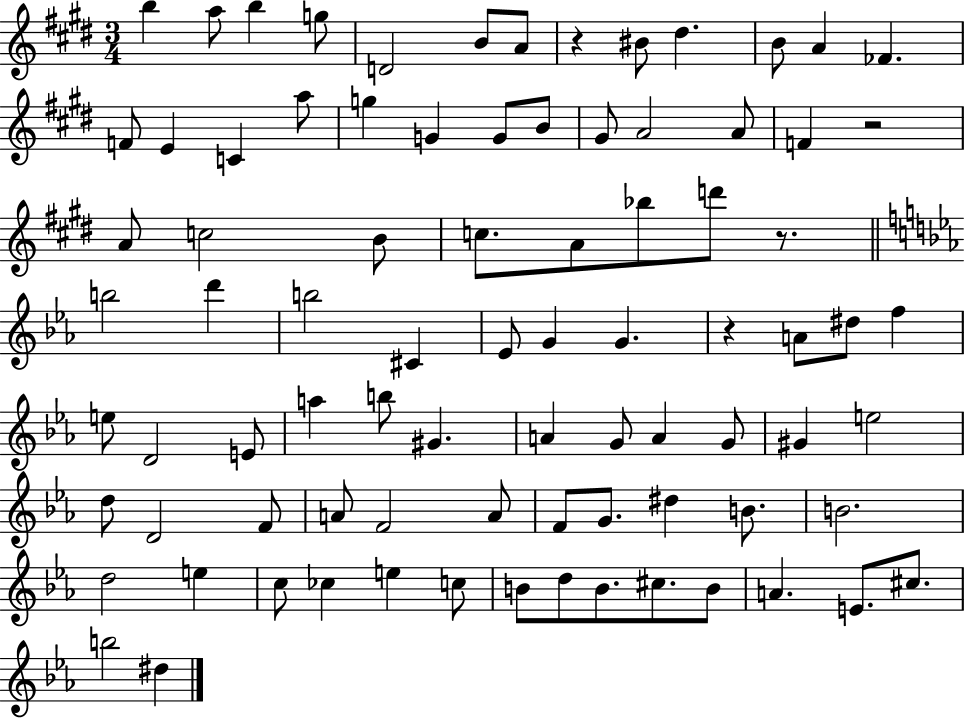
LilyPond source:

{
  \clef treble
  \numericTimeSignature
  \time 3/4
  \key e \major
  b''4 a''8 b''4 g''8 | d'2 b'8 a'8 | r4 bis'8 dis''4. | b'8 a'4 fes'4. | \break f'8 e'4 c'4 a''8 | g''4 g'4 g'8 b'8 | gis'8 a'2 a'8 | f'4 r2 | \break a'8 c''2 b'8 | c''8. a'8 bes''8 d'''8 r8. | \bar "||" \break \key ees \major b''2 d'''4 | b''2 cis'4 | ees'8 g'4 g'4. | r4 a'8 dis''8 f''4 | \break e''8 d'2 e'8 | a''4 b''8 gis'4. | a'4 g'8 a'4 g'8 | gis'4 e''2 | \break d''8 d'2 f'8 | a'8 f'2 a'8 | f'8 g'8. dis''4 b'8. | b'2. | \break d''2 e''4 | c''8 ces''4 e''4 c''8 | b'8 d''8 b'8. cis''8. b'8 | a'4. e'8. cis''8. | \break b''2 dis''4 | \bar "|."
}